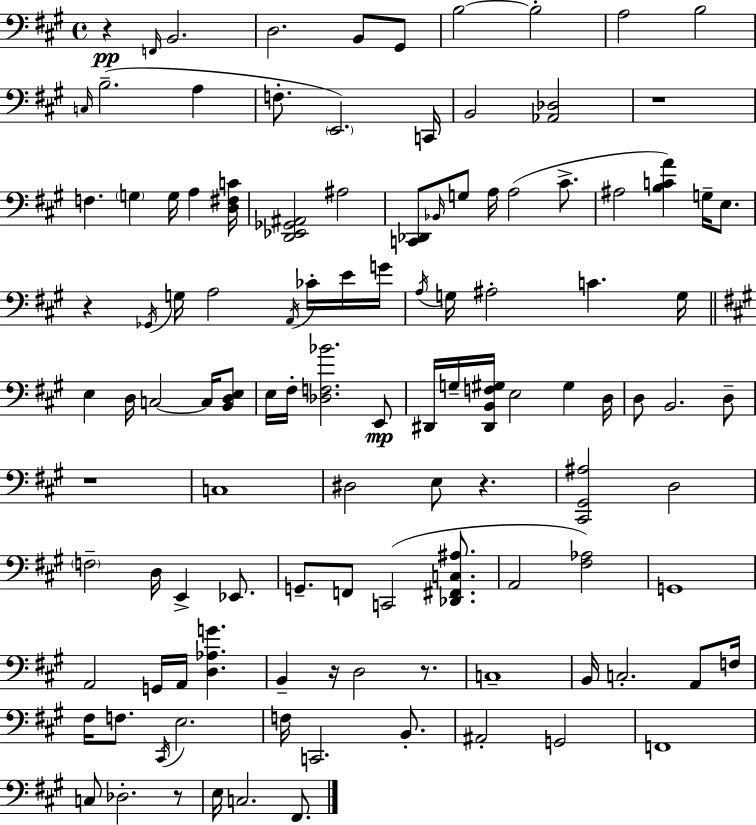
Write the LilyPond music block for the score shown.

{
  \clef bass
  \time 4/4
  \defaultTimeSignature
  \key a \major
  r4\pp \grace { f,16 } b,2. | d2. b,8 gis,8 | b2~ b2-. | a2 b2 | \break \grace { c16 }( b2.-- a4 | f8.-. \parenthesize e,2.) c,16 | b,2 <aes, des>2 | r1 | \break f4. \parenthesize g4 g16 a4 <d fis c'>16 | <d, ees, ges, ais,>2 ais2 | <c, des,>8 \grace { bes,16 } g8 a16 a2( cis'8.-> | ais2 <b c' a'>4) g16-- e8. | \break r4 \acciaccatura { ges,16 } g16 a2 \acciaccatura { a,16 } ces'16-. e'16 g'16 | \acciaccatura { a16 } g16 ais2-. c'4. g16 | \bar "||" \break \key a \major e4 d16 c2~ c16 <b, d e>8 | e16 fis16-. <des f bes'>2. e,8\mp | dis,16 g16-- <dis, b, f gis>16 e2 gis4 d16 | d8 b,2. d8-- | \break r1 | c1 | dis2 e8 r4. | <cis, gis, ais>2 d2 | \break \parenthesize f2-- d16 e,4-> ees,8. | g,8.-- f,8 c,2( <des, fis, c ais>8. | a,2 <fis aes>2) | g,1 | \break a,2 g,16 a,16 <d aes g'>4. | b,4-- r16 d2 r8. | c1-- | b,16 c2.-. a,8 f16 | \break fis16 f8. \acciaccatura { cis,16 } e2. | f16 c,2. b,8.-. | ais,2-. g,2 | f,1 | \break c8 des2.-. r8 | e16 c2. fis,8. | \bar "|."
}